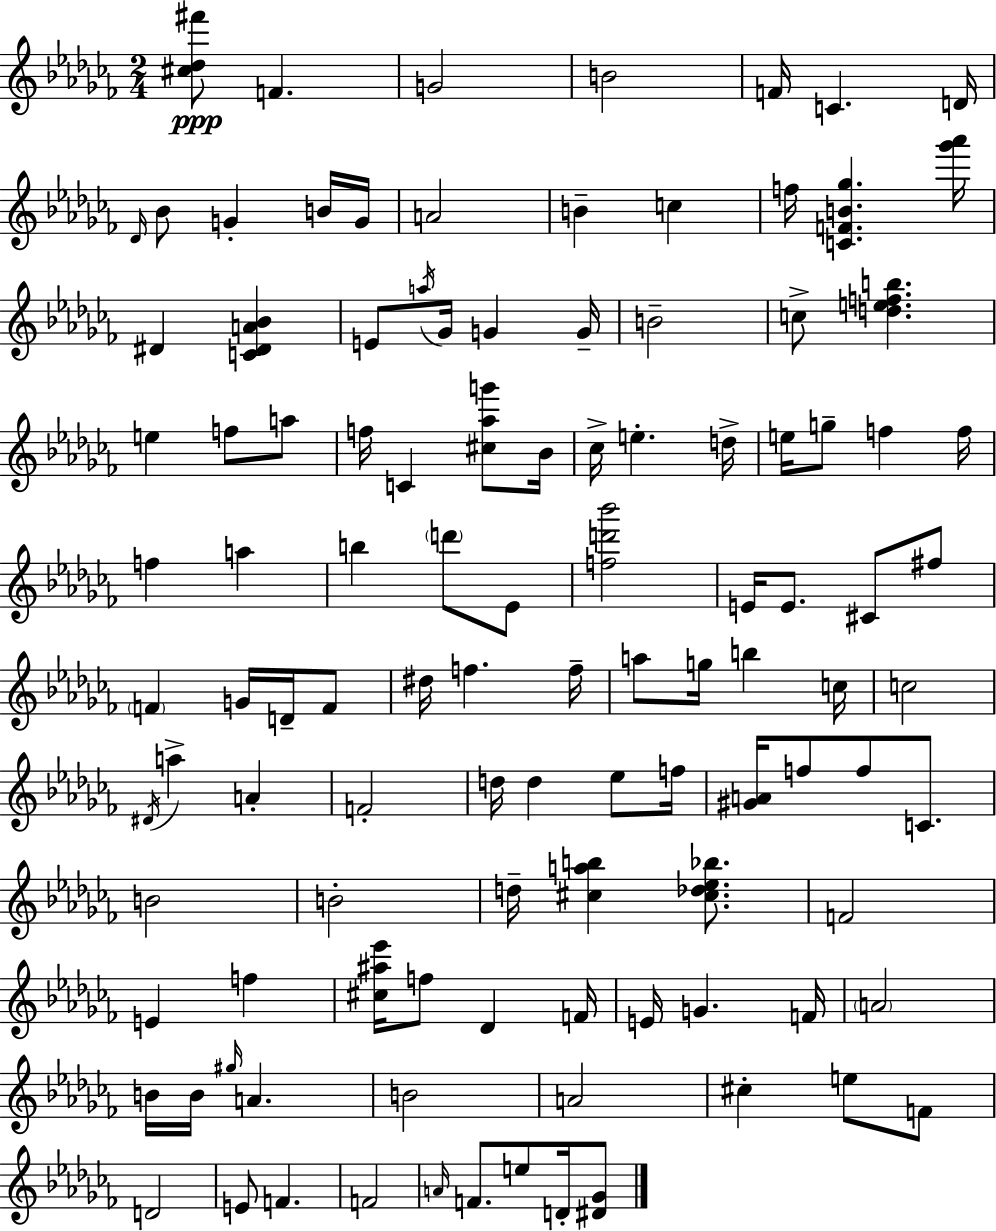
{
  \clef treble
  \numericTimeSignature
  \time 2/4
  \key aes \minor
  <cis'' des'' fis'''>8\ppp f'4. | g'2 | b'2 | f'16 c'4. d'16 | \break \grace { des'16 } bes'8 g'4-. b'16 g'16 | a'2 | b'4-- c''4 | f''16 <c' f' b' ges''>4. <ges''' aes'''>16 | \break dis'4 <c' dis' a' bes'>4 | e'8 \acciaccatura { a''16 } ges'16 g'4 g'16-- | b'2-- | c''8-> <d'' e'' f'' b''>4. | \break e''4 f''8 a''8 | f''16 c'4 <cis'' aes'' g'''>8 bes'16 | ces''16-> e''4.-. d''16-> | e''16 g''8-- f''4 f''16 | \break f''4 a''4 | b''4 \parenthesize d'''8 ees'8 | <f'' d''' bes'''>2 | e'16 e'8. cis'8 fis''8 | \break \parenthesize f'4 g'16 d'16-- f'8 | dis''16 f''4. f''16-- | a''8 g''16 b''4 c''16 | c''2 | \break \acciaccatura { dis'16 } a''4-> a'4-. | f'2-. | d''16 d''4 ees''8 f''16 | <gis' a'>16 f''8 f''8 c'8. | \break b'2 | b'2-. | d''16-- <cis'' a'' b''>4 <cis'' des'' ees'' bes''>8. | f'2 | \break e'4 f''4 | <cis'' ais'' ees'''>16 f''8 des'4 f'16 | e'16 g'4. f'16 | \parenthesize a'2 | \break b'16 b'16 \grace { gis''16 } a'4. | b'2 | a'2 | cis''4-. e''8 f'8 | \break d'2 | e'8 f'4. | f'2 | \grace { a'16 } f'8. e''8 d'16-. <dis' ges'>8 | \break \bar "|."
}